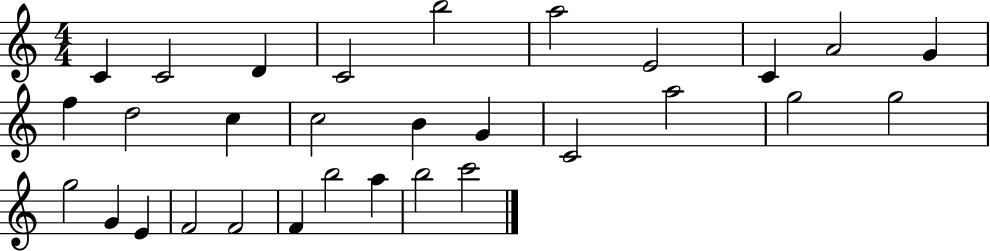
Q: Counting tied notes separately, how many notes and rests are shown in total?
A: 30